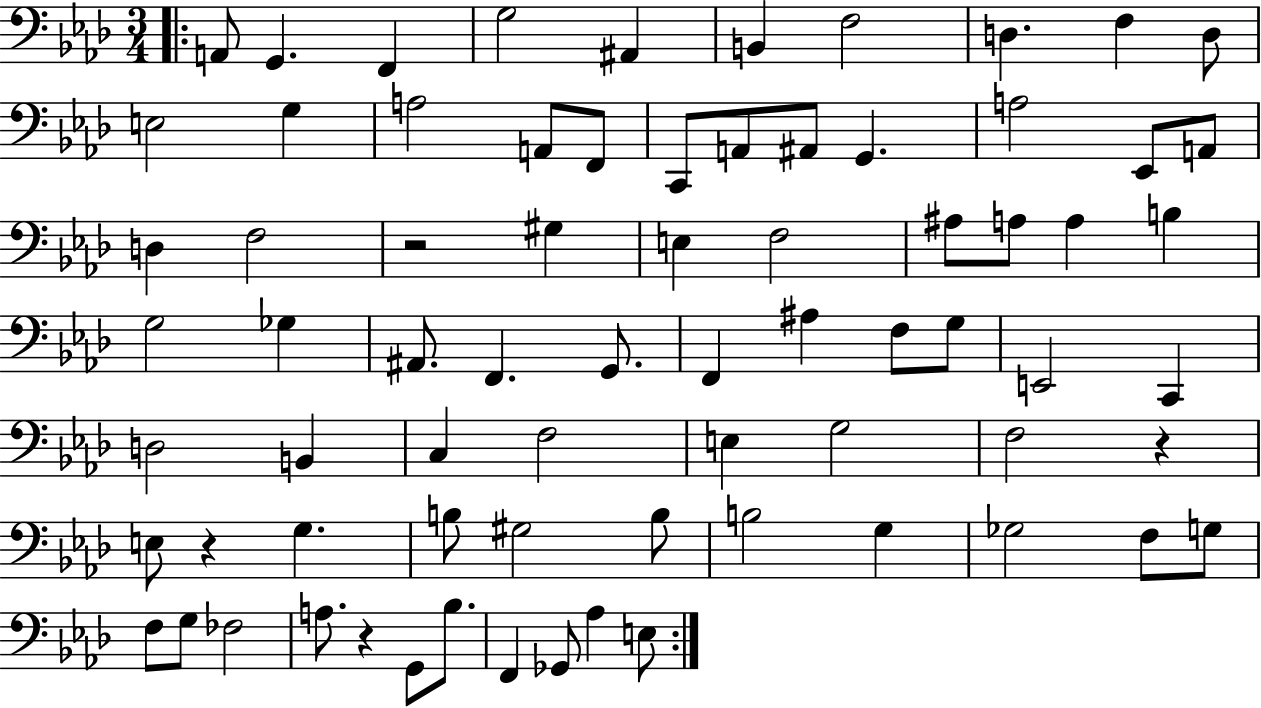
X:1
T:
M:3/4
L:1/8
K:Ab clef=bass
|: =A,, G,,3 F,,2 | G,4 ^A,,2 | =B,,2 F,4 | =D,3 F,2 =D, |
=E,4 G,2 | =A,4 =A,, F,, | C,, =A,, ^A,, G,,3 | =A,4 E,, =A,, |
=D,2 F,4 | z4 ^G,2 | =E,2 F,4 | ^A, =A, =A,2 =B,2 |
G,4 _G,2 | ^A,,3/2 F,,3 G,,3/2 | F,,2 ^A,2 F, G, | =E,,4 C,,2 |
=D,4 =B,,2 | C,2 F,4 | =E,2 G,4 | F,4 z2 |
=E, z2 G,3 | =B, ^G,4 =B, | =B,4 G,2 | _G,4 F, =G, |
F, G, _F,4 | =A,3/2 z2 G,, B,3/2 | F,,2 _G,, A,2 =E, :|